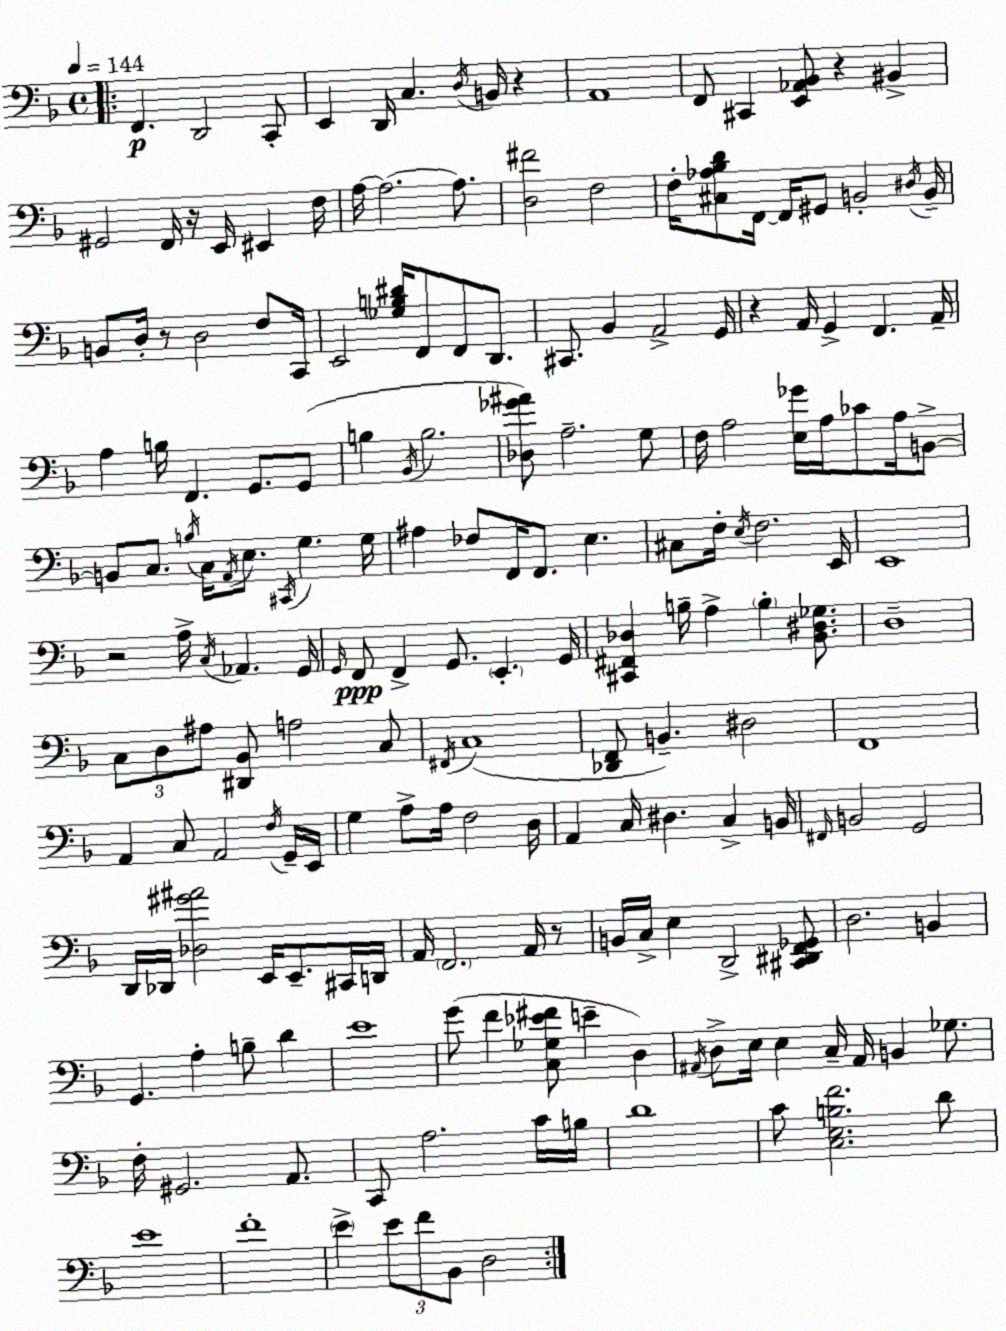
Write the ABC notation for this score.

X:1
T:
M:C
L:1/8
Q:1/4=144
K:Dm clef=bass
|: !p!F,,3 D,,4 .C,, | E,,2 D,,/2 C,3 {/D,/2} =B,,/2 z2 | A,,8 | F,, ^C,,2 [E,,_A,,B,,] z2 !accent!^B,,2 |
^G,,4 F,,/2 z/2 E,,/2 ^E,,2 F,/2 | A,/2- A,6- A,3/2 | [D,^F]4 =F,4 | .F,/2 [^C,_A,B,D] F,,/2- F,,/2 ^G,, .=B,,4 {/^D,/2} !tenuto!=B,,/2 |
=B,, .D,/2 z D,4 F, C,,/2 | E,,4 [_G,=B,^D]/2 F,, F,, =D,,3/2 | ^C,,3/2 B,,2 !accent!A,,4 G,,/2 | z2 A,,/2 !accent!G,,2 F,,3 !tenuto!A,,/2 |
A,2 =B,/2 F,,3 G,,3/2 (G,, | =B,2 {/_B,,/2} =B,6 | [_D,_G^A]) !tenuto!=A,6 =G, | F,/2 A,4 [E,_G]/2 A,/2 _C A,/2 !accent!=B,,- |
=B,, C,3/2 {/=B,/2} C,/2 {/A,,/2} E,3/2 {/^C,,/2} G,3 G,/2 | ^A,2 _F, =F,,/2 =F,,3/2 E,3 | ^C, .F,/2 {/E,/2} F,6 E,,/2 | E,,8 |
z4 !accent!A,/2 {/C,/2} _A,,3 G,,/2 | {G,,/2} !ppp!F,, !accent!F,,2 G,,3/2 .E,,3 G,,/2 | [^C,,^F,,_D,]2 !tenuto!=B,/2 !accent!A,2 .=B,2 [_B,,^D,_G,]3/2 | !tenuto!D,8 |
(3C, D, ^A, [^D,,B,,] =A,4 C, | {/^F,,/2} (C,8 | [_D,,F,,] !tenuto!=B,,3) ^D,4 | F,,8 |
A,,2 C, A,,4 {/F,/2} !tenuto!G,,/2 E,,/2 | G,2 !accent!A, A,/2 F,4 D,/2 | A,,2 C,/2 ^D,3 !accent!C,2 =B,,/2 | {^F,,/2} =B,,4 G,,4 |
D,,/2 _D,,/2 [_D,^G^A]4 E,,/2 !tenuto!E,,3/2 ^C,,/2 =D,,/2 | A,,/2 F,,6 A,,/2 z | =B,,/2 !accent!C,/2 E,2 !accent!D,,4 [^C,,^D,,F,,_G,,] | D,6 =B,,2 |
G,,3 .A,2 !tenuto!=B, D2 | E8 | (G F2 [C,_G,_E^F] !tenuto!=E2 D,2) | {/^A,,/2} !accent!D, E,/2 E,2 !tenuto!C,/2 ^A,,/2 =B,,2 _G,3/2 |
.F,/2 ^G,,6 A,,3/2 | C,, A,6 C/2 =B,/2 | D8 | C [C,E,=B,F]6 D |
E8 | .F8 | !accent!E2 (3E F B,, D,4 :|